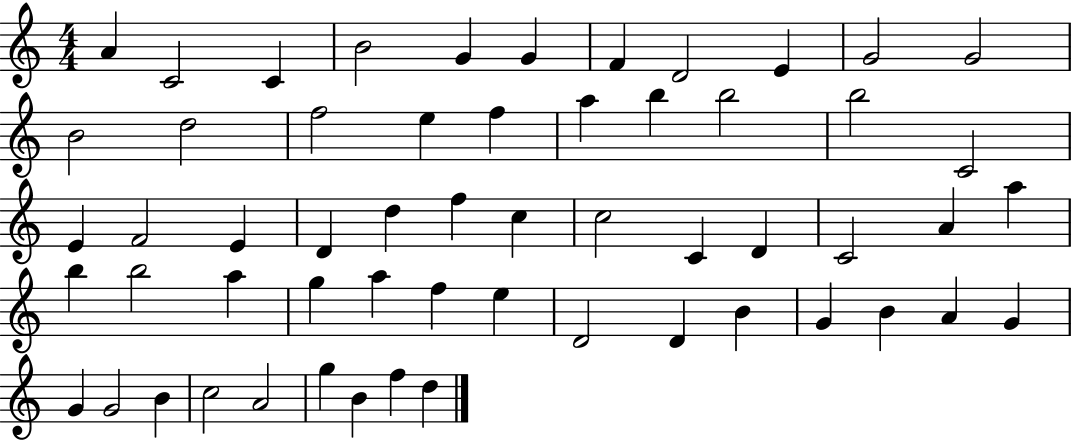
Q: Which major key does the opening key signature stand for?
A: C major